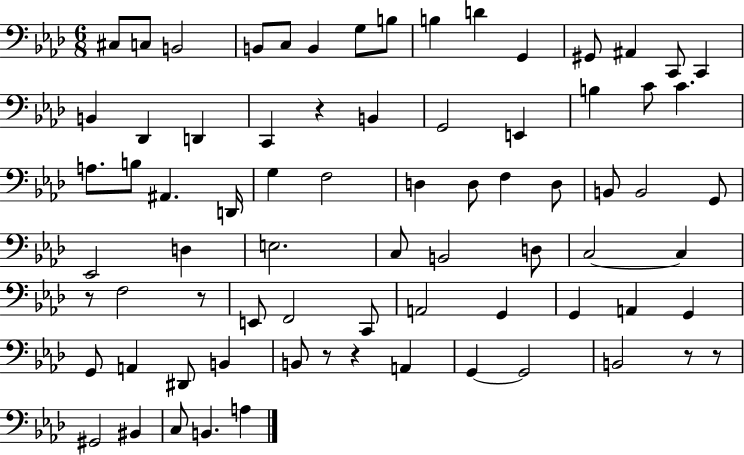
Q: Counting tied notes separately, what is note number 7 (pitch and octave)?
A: G3